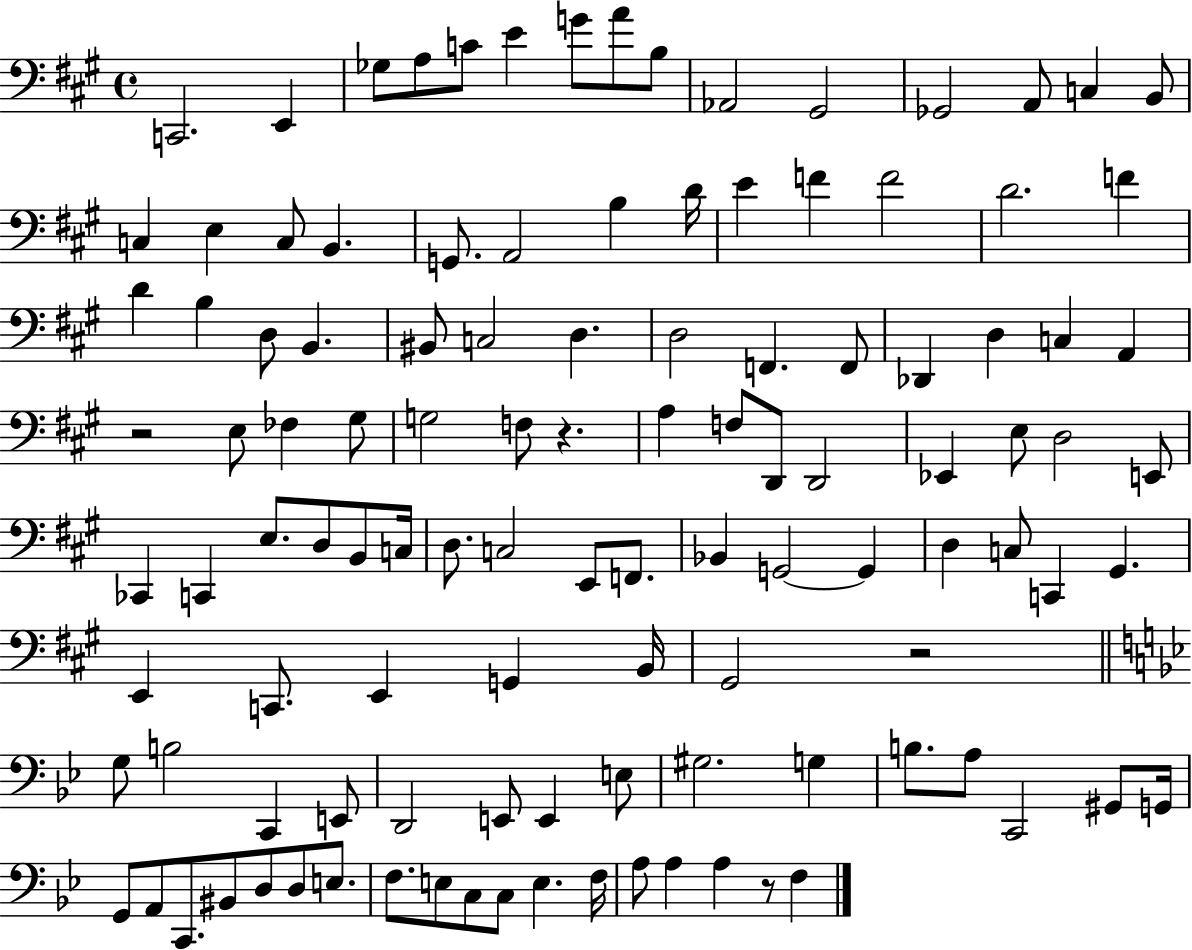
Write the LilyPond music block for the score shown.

{
  \clef bass
  \time 4/4
  \defaultTimeSignature
  \key a \major
  c,2. e,4 | ges8 a8 c'8 e'4 g'8 a'8 b8 | aes,2 gis,2 | ges,2 a,8 c4 b,8 | \break c4 e4 c8 b,4. | g,8. a,2 b4 d'16 | e'4 f'4 f'2 | d'2. f'4 | \break d'4 b4 d8 b,4. | bis,8 c2 d4. | d2 f,4. f,8 | des,4 d4 c4 a,4 | \break r2 e8 fes4 gis8 | g2 f8 r4. | a4 f8 d,8 d,2 | ees,4 e8 d2 e,8 | \break ces,4 c,4 e8. d8 b,8 c16 | d8. c2 e,8 f,8. | bes,4 g,2~ g,4 | d4 c8 c,4 gis,4. | \break e,4 c,8. e,4 g,4 b,16 | gis,2 r2 | \bar "||" \break \key g \minor g8 b2 c,4 e,8 | d,2 e,8 e,4 e8 | gis2. g4 | b8. a8 c,2 gis,8 g,16 | \break g,8 a,8 c,8. bis,8 d8 d8 e8. | f8. e8 c8 c8 e4. f16 | a8 a4 a4 r8 f4 | \bar "|."
}